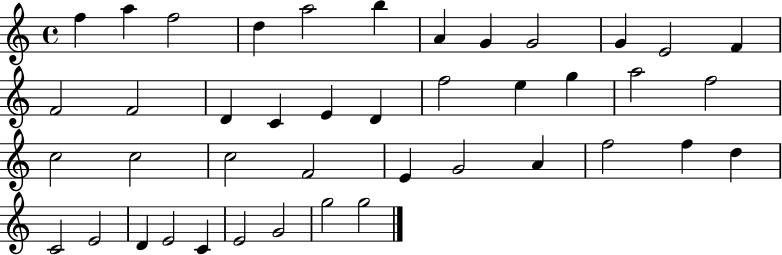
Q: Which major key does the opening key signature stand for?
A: C major